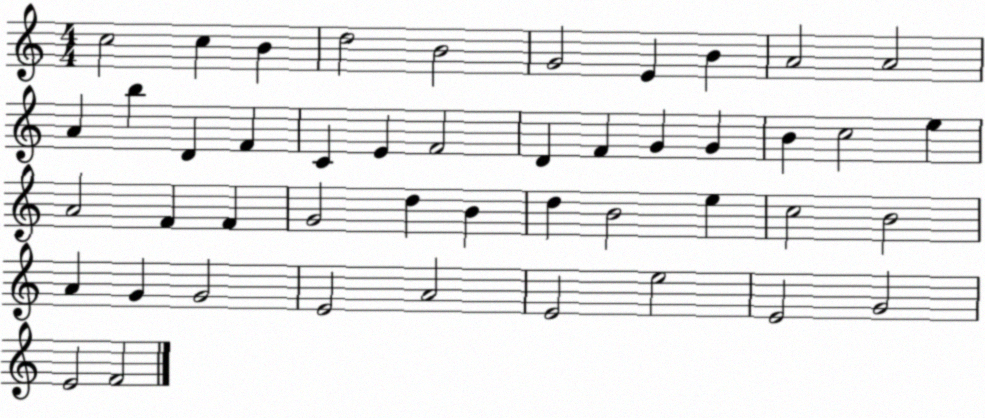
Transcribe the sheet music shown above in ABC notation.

X:1
T:
M:4/4
L:1/8
K:C
c4 c2 B2 | d4 B4 | G4 E2 B2 | A4 A4 |
A2 b2 D2 F2 | C2 E2 F4 | D2 F2 G2 G2 | B2 c4 e2 |
A4 F2 F2 | G4 d2 B2 | d2 B4 e2 | c4 B4 |
A2 G2 G4 | E4 A4 | E4 e4 | E4 G4 |
E4 F4 |]